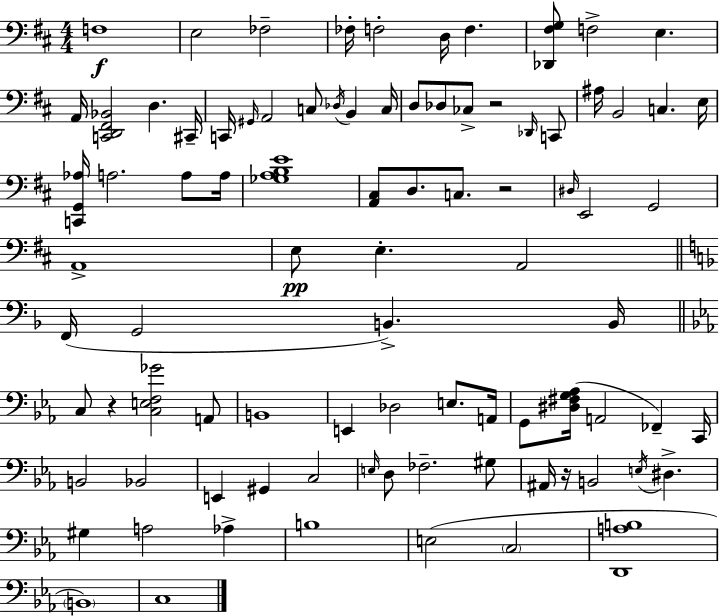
{
  \clef bass
  \numericTimeSignature
  \time 4/4
  \key d \major
  f1\f | e2 fes2-- | fes16-. f2-. d16 f4. | <des, fis g>8 f2-> e4. | \break a,16 <c, d, fis, bes,>2 d4. cis,16-- | c,16 \grace { gis,16 } a,2 c8 \acciaccatura { des16 } b,4 c16 | d8 des8 ces8-> r2 \grace { des,16 } c,8 | ais16 b,2 c4. e16 | \break <c, g, aes>16 a2. a8 a16 | <ges a b e'>1 | <a, cis>8 d8. c8. r2 | \grace { dis16 } e,2 g,2 | \break a,1-> | e8\pp e4.-. a,2 | \bar "||" \break \key d \minor f,16( g,2 b,4.->) b,16 | \bar "||" \break \key ees \major c8 r4 <c e f ges'>2 a,8 | b,1 | e,4 des2 e8. a,16 | g,8 <dis fis g aes>16( a,2 fes,4--) c,16 | \break b,2 bes,2 | e,4 gis,4 c2 | \grace { e16 } d8 fes2.-- gis8 | ais,16 r16 b,2 \acciaccatura { e16 } dis4.-> | \break gis4 a2 aes4-> | b1 | e2( \parenthesize c2 | <d, a b>1 | \break \parenthesize b,1) | c1 | \bar "|."
}